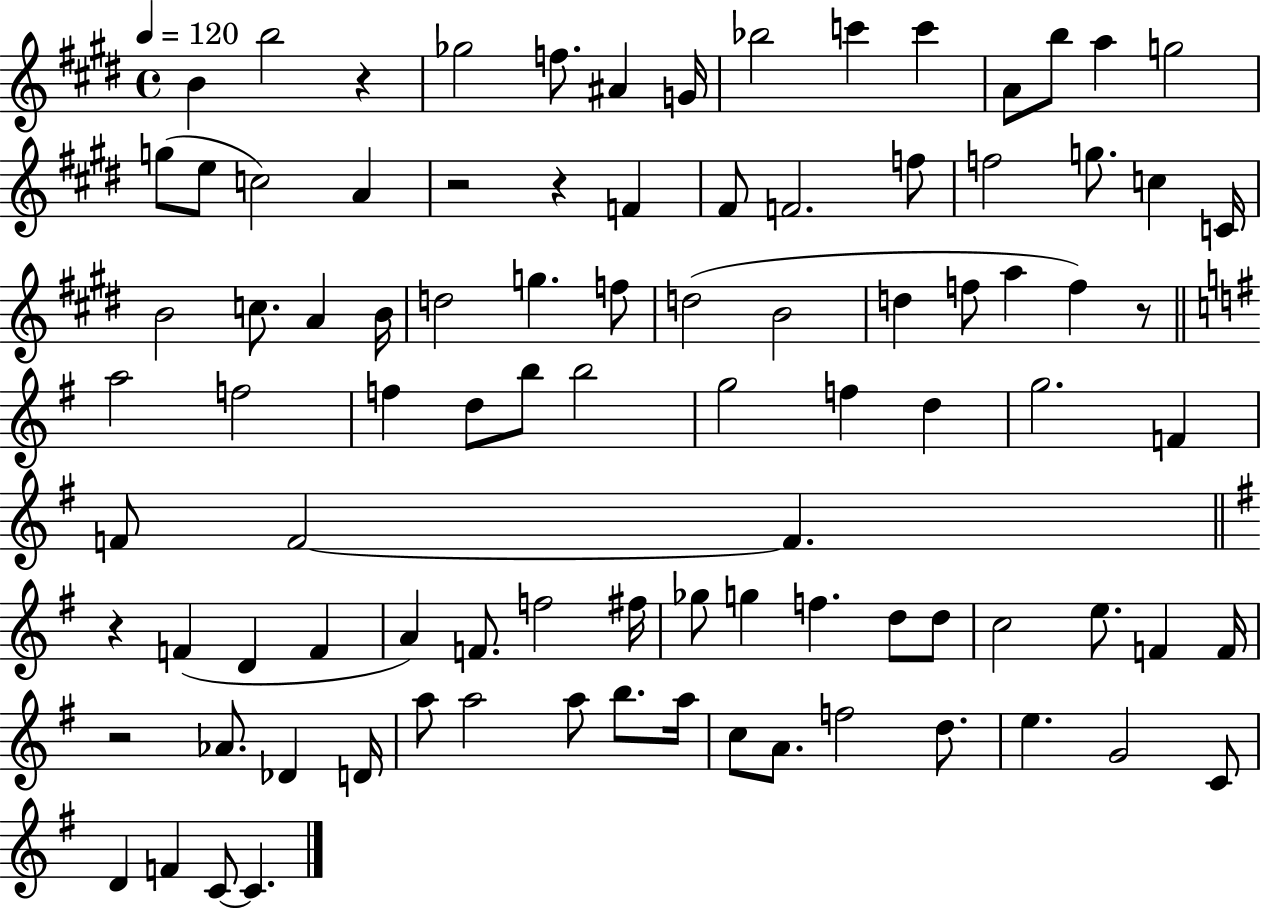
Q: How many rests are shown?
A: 6